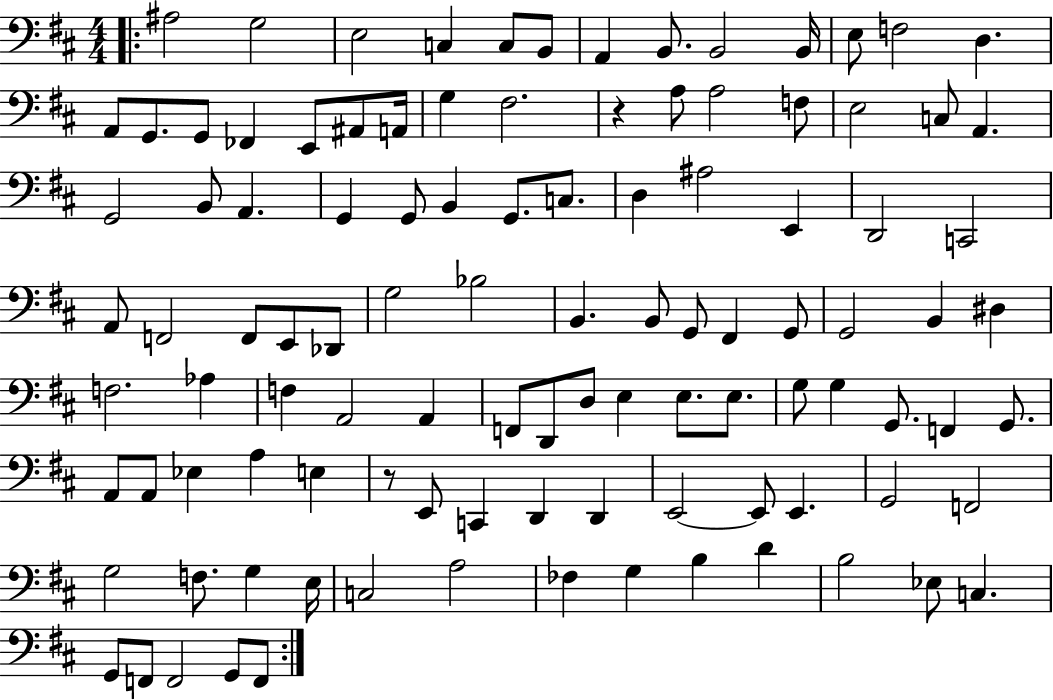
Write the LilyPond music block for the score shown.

{
  \clef bass
  \numericTimeSignature
  \time 4/4
  \key d \major
  \repeat volta 2 { \bar ".|:" ais2 g2 | e2 c4 c8 b,8 | a,4 b,8. b,2 b,16 | e8 f2 d4. | \break a,8 g,8. g,8 fes,4 e,8 ais,8 a,16 | g4 fis2. | r4 a8 a2 f8 | e2 c8 a,4. | \break g,2 b,8 a,4. | g,4 g,8 b,4 g,8. c8. | d4 ais2 e,4 | d,2 c,2 | \break a,8 f,2 f,8 e,8 des,8 | g2 bes2 | b,4. b,8 g,8 fis,4 g,8 | g,2 b,4 dis4 | \break f2. aes4 | f4 a,2 a,4 | f,8 d,8 d8 e4 e8. e8. | g8 g4 g,8. f,4 g,8. | \break a,8 a,8 ees4 a4 e4 | r8 e,8 c,4 d,4 d,4 | e,2~ e,8 e,4. | g,2 f,2 | \break g2 f8. g4 e16 | c2 a2 | fes4 g4 b4 d'4 | b2 ees8 c4. | \break g,8 f,8 f,2 g,8 f,8 | }
}